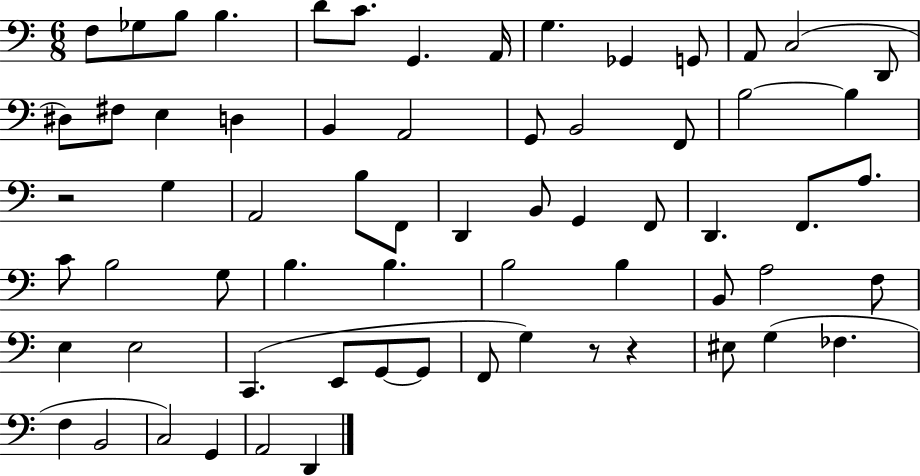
F3/e Gb3/e B3/e B3/q. D4/e C4/e. G2/q. A2/s G3/q. Gb2/q G2/e A2/e C3/h D2/e D#3/e F#3/e E3/q D3/q B2/q A2/h G2/e B2/h F2/e B3/h B3/q R/h G3/q A2/h B3/e F2/e D2/q B2/e G2/q F2/e D2/q. F2/e. A3/e. C4/e B3/h G3/e B3/q. B3/q. B3/h B3/q B2/e A3/h F3/e E3/q E3/h C2/q. E2/e G2/e G2/e F2/e G3/q R/e R/q E#3/e G3/q Fb3/q. F3/q B2/h C3/h G2/q A2/h D2/q